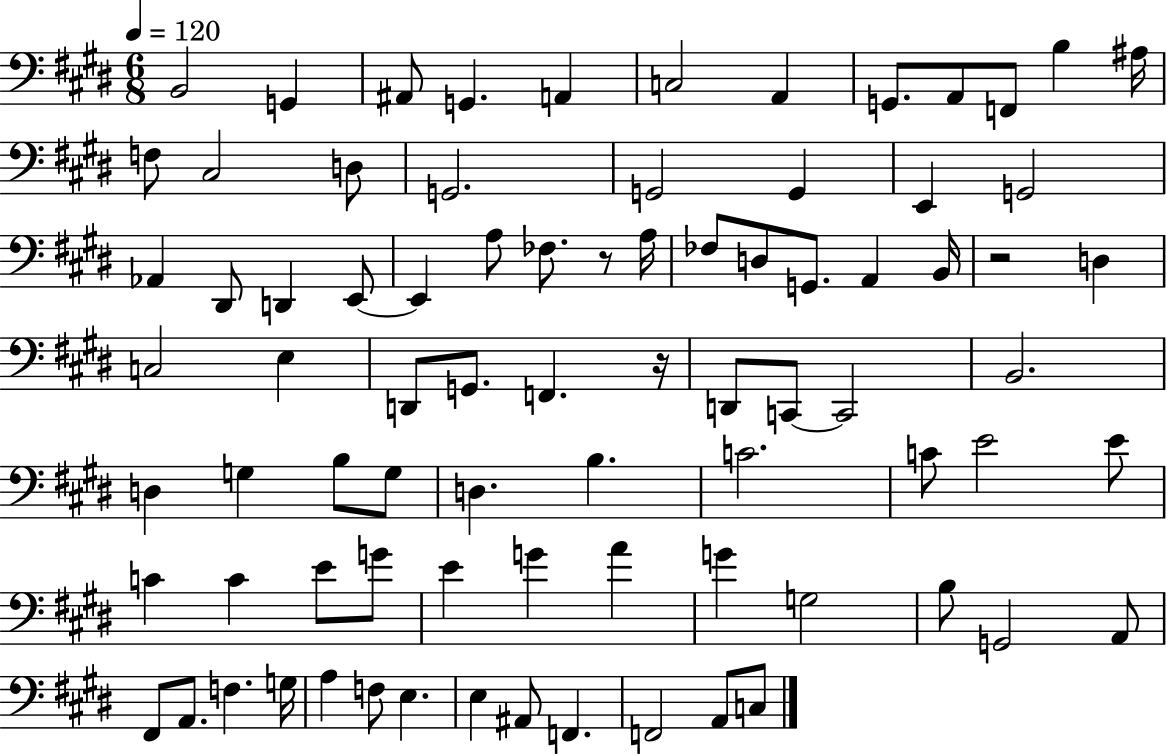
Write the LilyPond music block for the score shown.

{
  \clef bass
  \numericTimeSignature
  \time 6/8
  \key e \major
  \tempo 4 = 120
  b,2 g,4 | ais,8 g,4. a,4 | c2 a,4 | g,8. a,8 f,8 b4 ais16 | \break f8 cis2 d8 | g,2. | g,2 g,4 | e,4 g,2 | \break aes,4 dis,8 d,4 e,8~ | e,4 a8 fes8. r8 a16 | fes8 d8 g,8. a,4 b,16 | r2 d4 | \break c2 e4 | d,8 g,8. f,4. r16 | d,8 c,8~ c,2 | b,2. | \break d4 g4 b8 g8 | d4. b4. | c'2. | c'8 e'2 e'8 | \break c'4 c'4 e'8 g'8 | e'4 g'4 a'4 | g'4 g2 | b8 g,2 a,8 | \break fis,8 a,8. f4. g16 | a4 f8 e4. | e4 ais,8 f,4. | f,2 a,8 c8 | \break \bar "|."
}